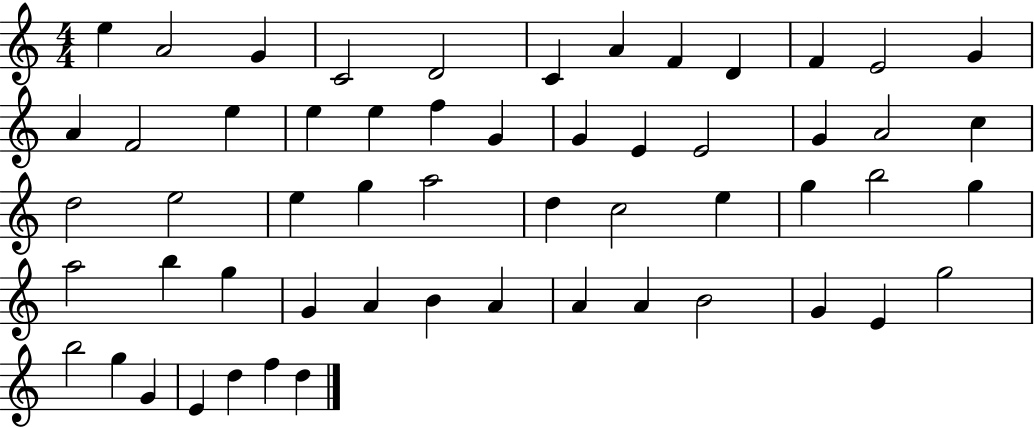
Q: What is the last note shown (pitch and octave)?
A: D5